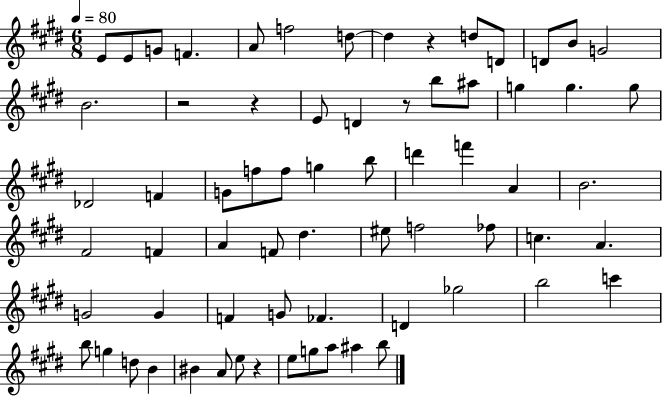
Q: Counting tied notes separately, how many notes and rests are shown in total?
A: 68